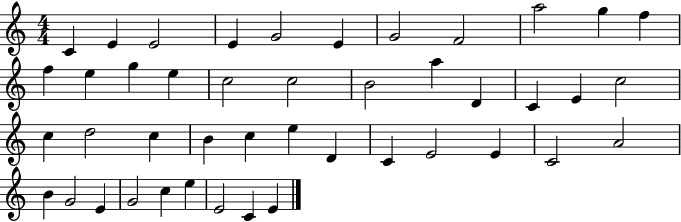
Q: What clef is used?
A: treble